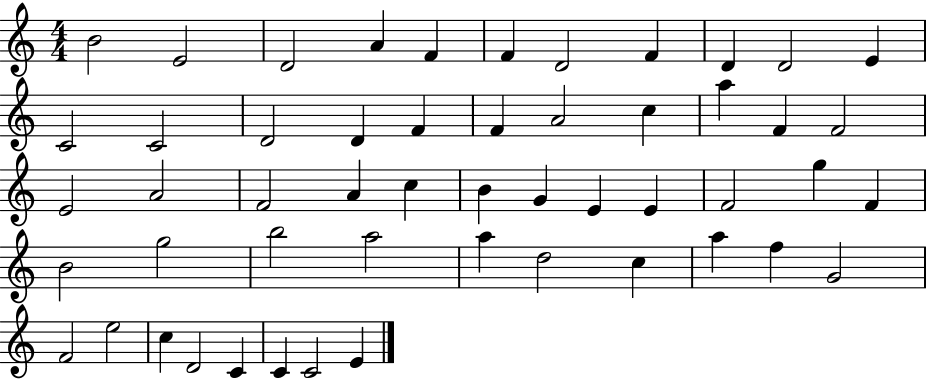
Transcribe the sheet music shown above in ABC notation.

X:1
T:
M:4/4
L:1/8
K:C
B4 E4 | D4 A2 F2 | F2 D4 F2 | D2 D4 E2 |
C4 C4 | D4 D2 F2 | F2 A4 c2 | a2 F2 F4 |
E4 A4 | F4 A2 c2 | B2 G2 E2 E2 | F4 g2 F2 |
B4 g4 | b4 a4 | a2 d4 c2 | a2 f2 G4 |
F4 e4 | c2 D4 C2 | C2 C4 E2 |]